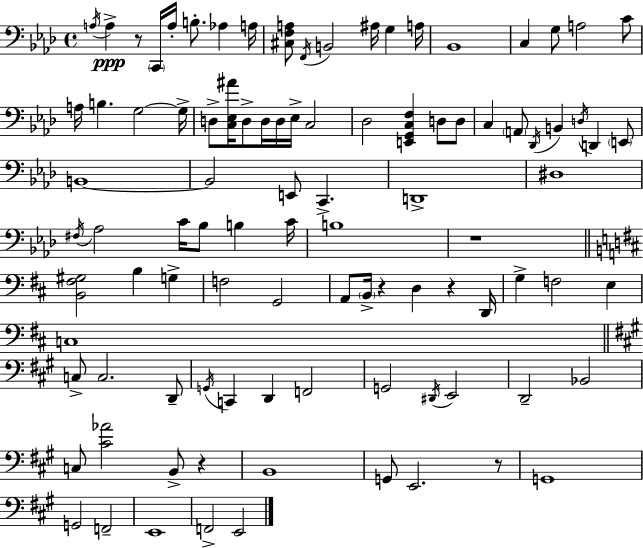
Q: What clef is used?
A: bass